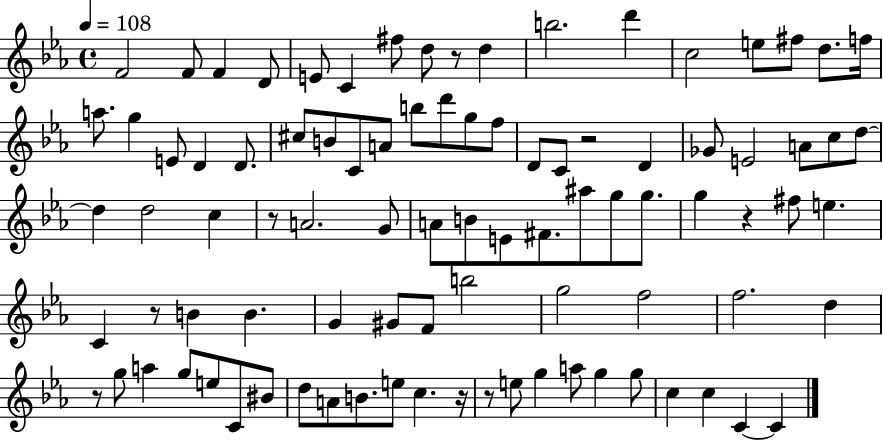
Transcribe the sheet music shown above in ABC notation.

X:1
T:
M:C
L:1/8
Q:1/4=108
K:Eb
F4 F F2 D | =E C2 ^f d z d2 | =b6 d'2 | c4 =e ^f d3/2 =f/2 |
=a3/2 g2 =E D2 D3/2 | ^c =B =C =A =b d' g f | D C z4 D2 | _G =E4 =A c d- |
d2 d4 c2 | z =A6 G | =A =B =E ^F3/2 ^a g g3/2 | g2 z2 ^f =e3 |
C2 z =B2 =B3 | G2 ^G F =b4 | g4 f4 | f6 d2 |
z g =a2 g =e C ^B | d =A =B3/2 =e c3 z/2 | z =e g2 =a g2 g | c2 c2 C2- C2 |]